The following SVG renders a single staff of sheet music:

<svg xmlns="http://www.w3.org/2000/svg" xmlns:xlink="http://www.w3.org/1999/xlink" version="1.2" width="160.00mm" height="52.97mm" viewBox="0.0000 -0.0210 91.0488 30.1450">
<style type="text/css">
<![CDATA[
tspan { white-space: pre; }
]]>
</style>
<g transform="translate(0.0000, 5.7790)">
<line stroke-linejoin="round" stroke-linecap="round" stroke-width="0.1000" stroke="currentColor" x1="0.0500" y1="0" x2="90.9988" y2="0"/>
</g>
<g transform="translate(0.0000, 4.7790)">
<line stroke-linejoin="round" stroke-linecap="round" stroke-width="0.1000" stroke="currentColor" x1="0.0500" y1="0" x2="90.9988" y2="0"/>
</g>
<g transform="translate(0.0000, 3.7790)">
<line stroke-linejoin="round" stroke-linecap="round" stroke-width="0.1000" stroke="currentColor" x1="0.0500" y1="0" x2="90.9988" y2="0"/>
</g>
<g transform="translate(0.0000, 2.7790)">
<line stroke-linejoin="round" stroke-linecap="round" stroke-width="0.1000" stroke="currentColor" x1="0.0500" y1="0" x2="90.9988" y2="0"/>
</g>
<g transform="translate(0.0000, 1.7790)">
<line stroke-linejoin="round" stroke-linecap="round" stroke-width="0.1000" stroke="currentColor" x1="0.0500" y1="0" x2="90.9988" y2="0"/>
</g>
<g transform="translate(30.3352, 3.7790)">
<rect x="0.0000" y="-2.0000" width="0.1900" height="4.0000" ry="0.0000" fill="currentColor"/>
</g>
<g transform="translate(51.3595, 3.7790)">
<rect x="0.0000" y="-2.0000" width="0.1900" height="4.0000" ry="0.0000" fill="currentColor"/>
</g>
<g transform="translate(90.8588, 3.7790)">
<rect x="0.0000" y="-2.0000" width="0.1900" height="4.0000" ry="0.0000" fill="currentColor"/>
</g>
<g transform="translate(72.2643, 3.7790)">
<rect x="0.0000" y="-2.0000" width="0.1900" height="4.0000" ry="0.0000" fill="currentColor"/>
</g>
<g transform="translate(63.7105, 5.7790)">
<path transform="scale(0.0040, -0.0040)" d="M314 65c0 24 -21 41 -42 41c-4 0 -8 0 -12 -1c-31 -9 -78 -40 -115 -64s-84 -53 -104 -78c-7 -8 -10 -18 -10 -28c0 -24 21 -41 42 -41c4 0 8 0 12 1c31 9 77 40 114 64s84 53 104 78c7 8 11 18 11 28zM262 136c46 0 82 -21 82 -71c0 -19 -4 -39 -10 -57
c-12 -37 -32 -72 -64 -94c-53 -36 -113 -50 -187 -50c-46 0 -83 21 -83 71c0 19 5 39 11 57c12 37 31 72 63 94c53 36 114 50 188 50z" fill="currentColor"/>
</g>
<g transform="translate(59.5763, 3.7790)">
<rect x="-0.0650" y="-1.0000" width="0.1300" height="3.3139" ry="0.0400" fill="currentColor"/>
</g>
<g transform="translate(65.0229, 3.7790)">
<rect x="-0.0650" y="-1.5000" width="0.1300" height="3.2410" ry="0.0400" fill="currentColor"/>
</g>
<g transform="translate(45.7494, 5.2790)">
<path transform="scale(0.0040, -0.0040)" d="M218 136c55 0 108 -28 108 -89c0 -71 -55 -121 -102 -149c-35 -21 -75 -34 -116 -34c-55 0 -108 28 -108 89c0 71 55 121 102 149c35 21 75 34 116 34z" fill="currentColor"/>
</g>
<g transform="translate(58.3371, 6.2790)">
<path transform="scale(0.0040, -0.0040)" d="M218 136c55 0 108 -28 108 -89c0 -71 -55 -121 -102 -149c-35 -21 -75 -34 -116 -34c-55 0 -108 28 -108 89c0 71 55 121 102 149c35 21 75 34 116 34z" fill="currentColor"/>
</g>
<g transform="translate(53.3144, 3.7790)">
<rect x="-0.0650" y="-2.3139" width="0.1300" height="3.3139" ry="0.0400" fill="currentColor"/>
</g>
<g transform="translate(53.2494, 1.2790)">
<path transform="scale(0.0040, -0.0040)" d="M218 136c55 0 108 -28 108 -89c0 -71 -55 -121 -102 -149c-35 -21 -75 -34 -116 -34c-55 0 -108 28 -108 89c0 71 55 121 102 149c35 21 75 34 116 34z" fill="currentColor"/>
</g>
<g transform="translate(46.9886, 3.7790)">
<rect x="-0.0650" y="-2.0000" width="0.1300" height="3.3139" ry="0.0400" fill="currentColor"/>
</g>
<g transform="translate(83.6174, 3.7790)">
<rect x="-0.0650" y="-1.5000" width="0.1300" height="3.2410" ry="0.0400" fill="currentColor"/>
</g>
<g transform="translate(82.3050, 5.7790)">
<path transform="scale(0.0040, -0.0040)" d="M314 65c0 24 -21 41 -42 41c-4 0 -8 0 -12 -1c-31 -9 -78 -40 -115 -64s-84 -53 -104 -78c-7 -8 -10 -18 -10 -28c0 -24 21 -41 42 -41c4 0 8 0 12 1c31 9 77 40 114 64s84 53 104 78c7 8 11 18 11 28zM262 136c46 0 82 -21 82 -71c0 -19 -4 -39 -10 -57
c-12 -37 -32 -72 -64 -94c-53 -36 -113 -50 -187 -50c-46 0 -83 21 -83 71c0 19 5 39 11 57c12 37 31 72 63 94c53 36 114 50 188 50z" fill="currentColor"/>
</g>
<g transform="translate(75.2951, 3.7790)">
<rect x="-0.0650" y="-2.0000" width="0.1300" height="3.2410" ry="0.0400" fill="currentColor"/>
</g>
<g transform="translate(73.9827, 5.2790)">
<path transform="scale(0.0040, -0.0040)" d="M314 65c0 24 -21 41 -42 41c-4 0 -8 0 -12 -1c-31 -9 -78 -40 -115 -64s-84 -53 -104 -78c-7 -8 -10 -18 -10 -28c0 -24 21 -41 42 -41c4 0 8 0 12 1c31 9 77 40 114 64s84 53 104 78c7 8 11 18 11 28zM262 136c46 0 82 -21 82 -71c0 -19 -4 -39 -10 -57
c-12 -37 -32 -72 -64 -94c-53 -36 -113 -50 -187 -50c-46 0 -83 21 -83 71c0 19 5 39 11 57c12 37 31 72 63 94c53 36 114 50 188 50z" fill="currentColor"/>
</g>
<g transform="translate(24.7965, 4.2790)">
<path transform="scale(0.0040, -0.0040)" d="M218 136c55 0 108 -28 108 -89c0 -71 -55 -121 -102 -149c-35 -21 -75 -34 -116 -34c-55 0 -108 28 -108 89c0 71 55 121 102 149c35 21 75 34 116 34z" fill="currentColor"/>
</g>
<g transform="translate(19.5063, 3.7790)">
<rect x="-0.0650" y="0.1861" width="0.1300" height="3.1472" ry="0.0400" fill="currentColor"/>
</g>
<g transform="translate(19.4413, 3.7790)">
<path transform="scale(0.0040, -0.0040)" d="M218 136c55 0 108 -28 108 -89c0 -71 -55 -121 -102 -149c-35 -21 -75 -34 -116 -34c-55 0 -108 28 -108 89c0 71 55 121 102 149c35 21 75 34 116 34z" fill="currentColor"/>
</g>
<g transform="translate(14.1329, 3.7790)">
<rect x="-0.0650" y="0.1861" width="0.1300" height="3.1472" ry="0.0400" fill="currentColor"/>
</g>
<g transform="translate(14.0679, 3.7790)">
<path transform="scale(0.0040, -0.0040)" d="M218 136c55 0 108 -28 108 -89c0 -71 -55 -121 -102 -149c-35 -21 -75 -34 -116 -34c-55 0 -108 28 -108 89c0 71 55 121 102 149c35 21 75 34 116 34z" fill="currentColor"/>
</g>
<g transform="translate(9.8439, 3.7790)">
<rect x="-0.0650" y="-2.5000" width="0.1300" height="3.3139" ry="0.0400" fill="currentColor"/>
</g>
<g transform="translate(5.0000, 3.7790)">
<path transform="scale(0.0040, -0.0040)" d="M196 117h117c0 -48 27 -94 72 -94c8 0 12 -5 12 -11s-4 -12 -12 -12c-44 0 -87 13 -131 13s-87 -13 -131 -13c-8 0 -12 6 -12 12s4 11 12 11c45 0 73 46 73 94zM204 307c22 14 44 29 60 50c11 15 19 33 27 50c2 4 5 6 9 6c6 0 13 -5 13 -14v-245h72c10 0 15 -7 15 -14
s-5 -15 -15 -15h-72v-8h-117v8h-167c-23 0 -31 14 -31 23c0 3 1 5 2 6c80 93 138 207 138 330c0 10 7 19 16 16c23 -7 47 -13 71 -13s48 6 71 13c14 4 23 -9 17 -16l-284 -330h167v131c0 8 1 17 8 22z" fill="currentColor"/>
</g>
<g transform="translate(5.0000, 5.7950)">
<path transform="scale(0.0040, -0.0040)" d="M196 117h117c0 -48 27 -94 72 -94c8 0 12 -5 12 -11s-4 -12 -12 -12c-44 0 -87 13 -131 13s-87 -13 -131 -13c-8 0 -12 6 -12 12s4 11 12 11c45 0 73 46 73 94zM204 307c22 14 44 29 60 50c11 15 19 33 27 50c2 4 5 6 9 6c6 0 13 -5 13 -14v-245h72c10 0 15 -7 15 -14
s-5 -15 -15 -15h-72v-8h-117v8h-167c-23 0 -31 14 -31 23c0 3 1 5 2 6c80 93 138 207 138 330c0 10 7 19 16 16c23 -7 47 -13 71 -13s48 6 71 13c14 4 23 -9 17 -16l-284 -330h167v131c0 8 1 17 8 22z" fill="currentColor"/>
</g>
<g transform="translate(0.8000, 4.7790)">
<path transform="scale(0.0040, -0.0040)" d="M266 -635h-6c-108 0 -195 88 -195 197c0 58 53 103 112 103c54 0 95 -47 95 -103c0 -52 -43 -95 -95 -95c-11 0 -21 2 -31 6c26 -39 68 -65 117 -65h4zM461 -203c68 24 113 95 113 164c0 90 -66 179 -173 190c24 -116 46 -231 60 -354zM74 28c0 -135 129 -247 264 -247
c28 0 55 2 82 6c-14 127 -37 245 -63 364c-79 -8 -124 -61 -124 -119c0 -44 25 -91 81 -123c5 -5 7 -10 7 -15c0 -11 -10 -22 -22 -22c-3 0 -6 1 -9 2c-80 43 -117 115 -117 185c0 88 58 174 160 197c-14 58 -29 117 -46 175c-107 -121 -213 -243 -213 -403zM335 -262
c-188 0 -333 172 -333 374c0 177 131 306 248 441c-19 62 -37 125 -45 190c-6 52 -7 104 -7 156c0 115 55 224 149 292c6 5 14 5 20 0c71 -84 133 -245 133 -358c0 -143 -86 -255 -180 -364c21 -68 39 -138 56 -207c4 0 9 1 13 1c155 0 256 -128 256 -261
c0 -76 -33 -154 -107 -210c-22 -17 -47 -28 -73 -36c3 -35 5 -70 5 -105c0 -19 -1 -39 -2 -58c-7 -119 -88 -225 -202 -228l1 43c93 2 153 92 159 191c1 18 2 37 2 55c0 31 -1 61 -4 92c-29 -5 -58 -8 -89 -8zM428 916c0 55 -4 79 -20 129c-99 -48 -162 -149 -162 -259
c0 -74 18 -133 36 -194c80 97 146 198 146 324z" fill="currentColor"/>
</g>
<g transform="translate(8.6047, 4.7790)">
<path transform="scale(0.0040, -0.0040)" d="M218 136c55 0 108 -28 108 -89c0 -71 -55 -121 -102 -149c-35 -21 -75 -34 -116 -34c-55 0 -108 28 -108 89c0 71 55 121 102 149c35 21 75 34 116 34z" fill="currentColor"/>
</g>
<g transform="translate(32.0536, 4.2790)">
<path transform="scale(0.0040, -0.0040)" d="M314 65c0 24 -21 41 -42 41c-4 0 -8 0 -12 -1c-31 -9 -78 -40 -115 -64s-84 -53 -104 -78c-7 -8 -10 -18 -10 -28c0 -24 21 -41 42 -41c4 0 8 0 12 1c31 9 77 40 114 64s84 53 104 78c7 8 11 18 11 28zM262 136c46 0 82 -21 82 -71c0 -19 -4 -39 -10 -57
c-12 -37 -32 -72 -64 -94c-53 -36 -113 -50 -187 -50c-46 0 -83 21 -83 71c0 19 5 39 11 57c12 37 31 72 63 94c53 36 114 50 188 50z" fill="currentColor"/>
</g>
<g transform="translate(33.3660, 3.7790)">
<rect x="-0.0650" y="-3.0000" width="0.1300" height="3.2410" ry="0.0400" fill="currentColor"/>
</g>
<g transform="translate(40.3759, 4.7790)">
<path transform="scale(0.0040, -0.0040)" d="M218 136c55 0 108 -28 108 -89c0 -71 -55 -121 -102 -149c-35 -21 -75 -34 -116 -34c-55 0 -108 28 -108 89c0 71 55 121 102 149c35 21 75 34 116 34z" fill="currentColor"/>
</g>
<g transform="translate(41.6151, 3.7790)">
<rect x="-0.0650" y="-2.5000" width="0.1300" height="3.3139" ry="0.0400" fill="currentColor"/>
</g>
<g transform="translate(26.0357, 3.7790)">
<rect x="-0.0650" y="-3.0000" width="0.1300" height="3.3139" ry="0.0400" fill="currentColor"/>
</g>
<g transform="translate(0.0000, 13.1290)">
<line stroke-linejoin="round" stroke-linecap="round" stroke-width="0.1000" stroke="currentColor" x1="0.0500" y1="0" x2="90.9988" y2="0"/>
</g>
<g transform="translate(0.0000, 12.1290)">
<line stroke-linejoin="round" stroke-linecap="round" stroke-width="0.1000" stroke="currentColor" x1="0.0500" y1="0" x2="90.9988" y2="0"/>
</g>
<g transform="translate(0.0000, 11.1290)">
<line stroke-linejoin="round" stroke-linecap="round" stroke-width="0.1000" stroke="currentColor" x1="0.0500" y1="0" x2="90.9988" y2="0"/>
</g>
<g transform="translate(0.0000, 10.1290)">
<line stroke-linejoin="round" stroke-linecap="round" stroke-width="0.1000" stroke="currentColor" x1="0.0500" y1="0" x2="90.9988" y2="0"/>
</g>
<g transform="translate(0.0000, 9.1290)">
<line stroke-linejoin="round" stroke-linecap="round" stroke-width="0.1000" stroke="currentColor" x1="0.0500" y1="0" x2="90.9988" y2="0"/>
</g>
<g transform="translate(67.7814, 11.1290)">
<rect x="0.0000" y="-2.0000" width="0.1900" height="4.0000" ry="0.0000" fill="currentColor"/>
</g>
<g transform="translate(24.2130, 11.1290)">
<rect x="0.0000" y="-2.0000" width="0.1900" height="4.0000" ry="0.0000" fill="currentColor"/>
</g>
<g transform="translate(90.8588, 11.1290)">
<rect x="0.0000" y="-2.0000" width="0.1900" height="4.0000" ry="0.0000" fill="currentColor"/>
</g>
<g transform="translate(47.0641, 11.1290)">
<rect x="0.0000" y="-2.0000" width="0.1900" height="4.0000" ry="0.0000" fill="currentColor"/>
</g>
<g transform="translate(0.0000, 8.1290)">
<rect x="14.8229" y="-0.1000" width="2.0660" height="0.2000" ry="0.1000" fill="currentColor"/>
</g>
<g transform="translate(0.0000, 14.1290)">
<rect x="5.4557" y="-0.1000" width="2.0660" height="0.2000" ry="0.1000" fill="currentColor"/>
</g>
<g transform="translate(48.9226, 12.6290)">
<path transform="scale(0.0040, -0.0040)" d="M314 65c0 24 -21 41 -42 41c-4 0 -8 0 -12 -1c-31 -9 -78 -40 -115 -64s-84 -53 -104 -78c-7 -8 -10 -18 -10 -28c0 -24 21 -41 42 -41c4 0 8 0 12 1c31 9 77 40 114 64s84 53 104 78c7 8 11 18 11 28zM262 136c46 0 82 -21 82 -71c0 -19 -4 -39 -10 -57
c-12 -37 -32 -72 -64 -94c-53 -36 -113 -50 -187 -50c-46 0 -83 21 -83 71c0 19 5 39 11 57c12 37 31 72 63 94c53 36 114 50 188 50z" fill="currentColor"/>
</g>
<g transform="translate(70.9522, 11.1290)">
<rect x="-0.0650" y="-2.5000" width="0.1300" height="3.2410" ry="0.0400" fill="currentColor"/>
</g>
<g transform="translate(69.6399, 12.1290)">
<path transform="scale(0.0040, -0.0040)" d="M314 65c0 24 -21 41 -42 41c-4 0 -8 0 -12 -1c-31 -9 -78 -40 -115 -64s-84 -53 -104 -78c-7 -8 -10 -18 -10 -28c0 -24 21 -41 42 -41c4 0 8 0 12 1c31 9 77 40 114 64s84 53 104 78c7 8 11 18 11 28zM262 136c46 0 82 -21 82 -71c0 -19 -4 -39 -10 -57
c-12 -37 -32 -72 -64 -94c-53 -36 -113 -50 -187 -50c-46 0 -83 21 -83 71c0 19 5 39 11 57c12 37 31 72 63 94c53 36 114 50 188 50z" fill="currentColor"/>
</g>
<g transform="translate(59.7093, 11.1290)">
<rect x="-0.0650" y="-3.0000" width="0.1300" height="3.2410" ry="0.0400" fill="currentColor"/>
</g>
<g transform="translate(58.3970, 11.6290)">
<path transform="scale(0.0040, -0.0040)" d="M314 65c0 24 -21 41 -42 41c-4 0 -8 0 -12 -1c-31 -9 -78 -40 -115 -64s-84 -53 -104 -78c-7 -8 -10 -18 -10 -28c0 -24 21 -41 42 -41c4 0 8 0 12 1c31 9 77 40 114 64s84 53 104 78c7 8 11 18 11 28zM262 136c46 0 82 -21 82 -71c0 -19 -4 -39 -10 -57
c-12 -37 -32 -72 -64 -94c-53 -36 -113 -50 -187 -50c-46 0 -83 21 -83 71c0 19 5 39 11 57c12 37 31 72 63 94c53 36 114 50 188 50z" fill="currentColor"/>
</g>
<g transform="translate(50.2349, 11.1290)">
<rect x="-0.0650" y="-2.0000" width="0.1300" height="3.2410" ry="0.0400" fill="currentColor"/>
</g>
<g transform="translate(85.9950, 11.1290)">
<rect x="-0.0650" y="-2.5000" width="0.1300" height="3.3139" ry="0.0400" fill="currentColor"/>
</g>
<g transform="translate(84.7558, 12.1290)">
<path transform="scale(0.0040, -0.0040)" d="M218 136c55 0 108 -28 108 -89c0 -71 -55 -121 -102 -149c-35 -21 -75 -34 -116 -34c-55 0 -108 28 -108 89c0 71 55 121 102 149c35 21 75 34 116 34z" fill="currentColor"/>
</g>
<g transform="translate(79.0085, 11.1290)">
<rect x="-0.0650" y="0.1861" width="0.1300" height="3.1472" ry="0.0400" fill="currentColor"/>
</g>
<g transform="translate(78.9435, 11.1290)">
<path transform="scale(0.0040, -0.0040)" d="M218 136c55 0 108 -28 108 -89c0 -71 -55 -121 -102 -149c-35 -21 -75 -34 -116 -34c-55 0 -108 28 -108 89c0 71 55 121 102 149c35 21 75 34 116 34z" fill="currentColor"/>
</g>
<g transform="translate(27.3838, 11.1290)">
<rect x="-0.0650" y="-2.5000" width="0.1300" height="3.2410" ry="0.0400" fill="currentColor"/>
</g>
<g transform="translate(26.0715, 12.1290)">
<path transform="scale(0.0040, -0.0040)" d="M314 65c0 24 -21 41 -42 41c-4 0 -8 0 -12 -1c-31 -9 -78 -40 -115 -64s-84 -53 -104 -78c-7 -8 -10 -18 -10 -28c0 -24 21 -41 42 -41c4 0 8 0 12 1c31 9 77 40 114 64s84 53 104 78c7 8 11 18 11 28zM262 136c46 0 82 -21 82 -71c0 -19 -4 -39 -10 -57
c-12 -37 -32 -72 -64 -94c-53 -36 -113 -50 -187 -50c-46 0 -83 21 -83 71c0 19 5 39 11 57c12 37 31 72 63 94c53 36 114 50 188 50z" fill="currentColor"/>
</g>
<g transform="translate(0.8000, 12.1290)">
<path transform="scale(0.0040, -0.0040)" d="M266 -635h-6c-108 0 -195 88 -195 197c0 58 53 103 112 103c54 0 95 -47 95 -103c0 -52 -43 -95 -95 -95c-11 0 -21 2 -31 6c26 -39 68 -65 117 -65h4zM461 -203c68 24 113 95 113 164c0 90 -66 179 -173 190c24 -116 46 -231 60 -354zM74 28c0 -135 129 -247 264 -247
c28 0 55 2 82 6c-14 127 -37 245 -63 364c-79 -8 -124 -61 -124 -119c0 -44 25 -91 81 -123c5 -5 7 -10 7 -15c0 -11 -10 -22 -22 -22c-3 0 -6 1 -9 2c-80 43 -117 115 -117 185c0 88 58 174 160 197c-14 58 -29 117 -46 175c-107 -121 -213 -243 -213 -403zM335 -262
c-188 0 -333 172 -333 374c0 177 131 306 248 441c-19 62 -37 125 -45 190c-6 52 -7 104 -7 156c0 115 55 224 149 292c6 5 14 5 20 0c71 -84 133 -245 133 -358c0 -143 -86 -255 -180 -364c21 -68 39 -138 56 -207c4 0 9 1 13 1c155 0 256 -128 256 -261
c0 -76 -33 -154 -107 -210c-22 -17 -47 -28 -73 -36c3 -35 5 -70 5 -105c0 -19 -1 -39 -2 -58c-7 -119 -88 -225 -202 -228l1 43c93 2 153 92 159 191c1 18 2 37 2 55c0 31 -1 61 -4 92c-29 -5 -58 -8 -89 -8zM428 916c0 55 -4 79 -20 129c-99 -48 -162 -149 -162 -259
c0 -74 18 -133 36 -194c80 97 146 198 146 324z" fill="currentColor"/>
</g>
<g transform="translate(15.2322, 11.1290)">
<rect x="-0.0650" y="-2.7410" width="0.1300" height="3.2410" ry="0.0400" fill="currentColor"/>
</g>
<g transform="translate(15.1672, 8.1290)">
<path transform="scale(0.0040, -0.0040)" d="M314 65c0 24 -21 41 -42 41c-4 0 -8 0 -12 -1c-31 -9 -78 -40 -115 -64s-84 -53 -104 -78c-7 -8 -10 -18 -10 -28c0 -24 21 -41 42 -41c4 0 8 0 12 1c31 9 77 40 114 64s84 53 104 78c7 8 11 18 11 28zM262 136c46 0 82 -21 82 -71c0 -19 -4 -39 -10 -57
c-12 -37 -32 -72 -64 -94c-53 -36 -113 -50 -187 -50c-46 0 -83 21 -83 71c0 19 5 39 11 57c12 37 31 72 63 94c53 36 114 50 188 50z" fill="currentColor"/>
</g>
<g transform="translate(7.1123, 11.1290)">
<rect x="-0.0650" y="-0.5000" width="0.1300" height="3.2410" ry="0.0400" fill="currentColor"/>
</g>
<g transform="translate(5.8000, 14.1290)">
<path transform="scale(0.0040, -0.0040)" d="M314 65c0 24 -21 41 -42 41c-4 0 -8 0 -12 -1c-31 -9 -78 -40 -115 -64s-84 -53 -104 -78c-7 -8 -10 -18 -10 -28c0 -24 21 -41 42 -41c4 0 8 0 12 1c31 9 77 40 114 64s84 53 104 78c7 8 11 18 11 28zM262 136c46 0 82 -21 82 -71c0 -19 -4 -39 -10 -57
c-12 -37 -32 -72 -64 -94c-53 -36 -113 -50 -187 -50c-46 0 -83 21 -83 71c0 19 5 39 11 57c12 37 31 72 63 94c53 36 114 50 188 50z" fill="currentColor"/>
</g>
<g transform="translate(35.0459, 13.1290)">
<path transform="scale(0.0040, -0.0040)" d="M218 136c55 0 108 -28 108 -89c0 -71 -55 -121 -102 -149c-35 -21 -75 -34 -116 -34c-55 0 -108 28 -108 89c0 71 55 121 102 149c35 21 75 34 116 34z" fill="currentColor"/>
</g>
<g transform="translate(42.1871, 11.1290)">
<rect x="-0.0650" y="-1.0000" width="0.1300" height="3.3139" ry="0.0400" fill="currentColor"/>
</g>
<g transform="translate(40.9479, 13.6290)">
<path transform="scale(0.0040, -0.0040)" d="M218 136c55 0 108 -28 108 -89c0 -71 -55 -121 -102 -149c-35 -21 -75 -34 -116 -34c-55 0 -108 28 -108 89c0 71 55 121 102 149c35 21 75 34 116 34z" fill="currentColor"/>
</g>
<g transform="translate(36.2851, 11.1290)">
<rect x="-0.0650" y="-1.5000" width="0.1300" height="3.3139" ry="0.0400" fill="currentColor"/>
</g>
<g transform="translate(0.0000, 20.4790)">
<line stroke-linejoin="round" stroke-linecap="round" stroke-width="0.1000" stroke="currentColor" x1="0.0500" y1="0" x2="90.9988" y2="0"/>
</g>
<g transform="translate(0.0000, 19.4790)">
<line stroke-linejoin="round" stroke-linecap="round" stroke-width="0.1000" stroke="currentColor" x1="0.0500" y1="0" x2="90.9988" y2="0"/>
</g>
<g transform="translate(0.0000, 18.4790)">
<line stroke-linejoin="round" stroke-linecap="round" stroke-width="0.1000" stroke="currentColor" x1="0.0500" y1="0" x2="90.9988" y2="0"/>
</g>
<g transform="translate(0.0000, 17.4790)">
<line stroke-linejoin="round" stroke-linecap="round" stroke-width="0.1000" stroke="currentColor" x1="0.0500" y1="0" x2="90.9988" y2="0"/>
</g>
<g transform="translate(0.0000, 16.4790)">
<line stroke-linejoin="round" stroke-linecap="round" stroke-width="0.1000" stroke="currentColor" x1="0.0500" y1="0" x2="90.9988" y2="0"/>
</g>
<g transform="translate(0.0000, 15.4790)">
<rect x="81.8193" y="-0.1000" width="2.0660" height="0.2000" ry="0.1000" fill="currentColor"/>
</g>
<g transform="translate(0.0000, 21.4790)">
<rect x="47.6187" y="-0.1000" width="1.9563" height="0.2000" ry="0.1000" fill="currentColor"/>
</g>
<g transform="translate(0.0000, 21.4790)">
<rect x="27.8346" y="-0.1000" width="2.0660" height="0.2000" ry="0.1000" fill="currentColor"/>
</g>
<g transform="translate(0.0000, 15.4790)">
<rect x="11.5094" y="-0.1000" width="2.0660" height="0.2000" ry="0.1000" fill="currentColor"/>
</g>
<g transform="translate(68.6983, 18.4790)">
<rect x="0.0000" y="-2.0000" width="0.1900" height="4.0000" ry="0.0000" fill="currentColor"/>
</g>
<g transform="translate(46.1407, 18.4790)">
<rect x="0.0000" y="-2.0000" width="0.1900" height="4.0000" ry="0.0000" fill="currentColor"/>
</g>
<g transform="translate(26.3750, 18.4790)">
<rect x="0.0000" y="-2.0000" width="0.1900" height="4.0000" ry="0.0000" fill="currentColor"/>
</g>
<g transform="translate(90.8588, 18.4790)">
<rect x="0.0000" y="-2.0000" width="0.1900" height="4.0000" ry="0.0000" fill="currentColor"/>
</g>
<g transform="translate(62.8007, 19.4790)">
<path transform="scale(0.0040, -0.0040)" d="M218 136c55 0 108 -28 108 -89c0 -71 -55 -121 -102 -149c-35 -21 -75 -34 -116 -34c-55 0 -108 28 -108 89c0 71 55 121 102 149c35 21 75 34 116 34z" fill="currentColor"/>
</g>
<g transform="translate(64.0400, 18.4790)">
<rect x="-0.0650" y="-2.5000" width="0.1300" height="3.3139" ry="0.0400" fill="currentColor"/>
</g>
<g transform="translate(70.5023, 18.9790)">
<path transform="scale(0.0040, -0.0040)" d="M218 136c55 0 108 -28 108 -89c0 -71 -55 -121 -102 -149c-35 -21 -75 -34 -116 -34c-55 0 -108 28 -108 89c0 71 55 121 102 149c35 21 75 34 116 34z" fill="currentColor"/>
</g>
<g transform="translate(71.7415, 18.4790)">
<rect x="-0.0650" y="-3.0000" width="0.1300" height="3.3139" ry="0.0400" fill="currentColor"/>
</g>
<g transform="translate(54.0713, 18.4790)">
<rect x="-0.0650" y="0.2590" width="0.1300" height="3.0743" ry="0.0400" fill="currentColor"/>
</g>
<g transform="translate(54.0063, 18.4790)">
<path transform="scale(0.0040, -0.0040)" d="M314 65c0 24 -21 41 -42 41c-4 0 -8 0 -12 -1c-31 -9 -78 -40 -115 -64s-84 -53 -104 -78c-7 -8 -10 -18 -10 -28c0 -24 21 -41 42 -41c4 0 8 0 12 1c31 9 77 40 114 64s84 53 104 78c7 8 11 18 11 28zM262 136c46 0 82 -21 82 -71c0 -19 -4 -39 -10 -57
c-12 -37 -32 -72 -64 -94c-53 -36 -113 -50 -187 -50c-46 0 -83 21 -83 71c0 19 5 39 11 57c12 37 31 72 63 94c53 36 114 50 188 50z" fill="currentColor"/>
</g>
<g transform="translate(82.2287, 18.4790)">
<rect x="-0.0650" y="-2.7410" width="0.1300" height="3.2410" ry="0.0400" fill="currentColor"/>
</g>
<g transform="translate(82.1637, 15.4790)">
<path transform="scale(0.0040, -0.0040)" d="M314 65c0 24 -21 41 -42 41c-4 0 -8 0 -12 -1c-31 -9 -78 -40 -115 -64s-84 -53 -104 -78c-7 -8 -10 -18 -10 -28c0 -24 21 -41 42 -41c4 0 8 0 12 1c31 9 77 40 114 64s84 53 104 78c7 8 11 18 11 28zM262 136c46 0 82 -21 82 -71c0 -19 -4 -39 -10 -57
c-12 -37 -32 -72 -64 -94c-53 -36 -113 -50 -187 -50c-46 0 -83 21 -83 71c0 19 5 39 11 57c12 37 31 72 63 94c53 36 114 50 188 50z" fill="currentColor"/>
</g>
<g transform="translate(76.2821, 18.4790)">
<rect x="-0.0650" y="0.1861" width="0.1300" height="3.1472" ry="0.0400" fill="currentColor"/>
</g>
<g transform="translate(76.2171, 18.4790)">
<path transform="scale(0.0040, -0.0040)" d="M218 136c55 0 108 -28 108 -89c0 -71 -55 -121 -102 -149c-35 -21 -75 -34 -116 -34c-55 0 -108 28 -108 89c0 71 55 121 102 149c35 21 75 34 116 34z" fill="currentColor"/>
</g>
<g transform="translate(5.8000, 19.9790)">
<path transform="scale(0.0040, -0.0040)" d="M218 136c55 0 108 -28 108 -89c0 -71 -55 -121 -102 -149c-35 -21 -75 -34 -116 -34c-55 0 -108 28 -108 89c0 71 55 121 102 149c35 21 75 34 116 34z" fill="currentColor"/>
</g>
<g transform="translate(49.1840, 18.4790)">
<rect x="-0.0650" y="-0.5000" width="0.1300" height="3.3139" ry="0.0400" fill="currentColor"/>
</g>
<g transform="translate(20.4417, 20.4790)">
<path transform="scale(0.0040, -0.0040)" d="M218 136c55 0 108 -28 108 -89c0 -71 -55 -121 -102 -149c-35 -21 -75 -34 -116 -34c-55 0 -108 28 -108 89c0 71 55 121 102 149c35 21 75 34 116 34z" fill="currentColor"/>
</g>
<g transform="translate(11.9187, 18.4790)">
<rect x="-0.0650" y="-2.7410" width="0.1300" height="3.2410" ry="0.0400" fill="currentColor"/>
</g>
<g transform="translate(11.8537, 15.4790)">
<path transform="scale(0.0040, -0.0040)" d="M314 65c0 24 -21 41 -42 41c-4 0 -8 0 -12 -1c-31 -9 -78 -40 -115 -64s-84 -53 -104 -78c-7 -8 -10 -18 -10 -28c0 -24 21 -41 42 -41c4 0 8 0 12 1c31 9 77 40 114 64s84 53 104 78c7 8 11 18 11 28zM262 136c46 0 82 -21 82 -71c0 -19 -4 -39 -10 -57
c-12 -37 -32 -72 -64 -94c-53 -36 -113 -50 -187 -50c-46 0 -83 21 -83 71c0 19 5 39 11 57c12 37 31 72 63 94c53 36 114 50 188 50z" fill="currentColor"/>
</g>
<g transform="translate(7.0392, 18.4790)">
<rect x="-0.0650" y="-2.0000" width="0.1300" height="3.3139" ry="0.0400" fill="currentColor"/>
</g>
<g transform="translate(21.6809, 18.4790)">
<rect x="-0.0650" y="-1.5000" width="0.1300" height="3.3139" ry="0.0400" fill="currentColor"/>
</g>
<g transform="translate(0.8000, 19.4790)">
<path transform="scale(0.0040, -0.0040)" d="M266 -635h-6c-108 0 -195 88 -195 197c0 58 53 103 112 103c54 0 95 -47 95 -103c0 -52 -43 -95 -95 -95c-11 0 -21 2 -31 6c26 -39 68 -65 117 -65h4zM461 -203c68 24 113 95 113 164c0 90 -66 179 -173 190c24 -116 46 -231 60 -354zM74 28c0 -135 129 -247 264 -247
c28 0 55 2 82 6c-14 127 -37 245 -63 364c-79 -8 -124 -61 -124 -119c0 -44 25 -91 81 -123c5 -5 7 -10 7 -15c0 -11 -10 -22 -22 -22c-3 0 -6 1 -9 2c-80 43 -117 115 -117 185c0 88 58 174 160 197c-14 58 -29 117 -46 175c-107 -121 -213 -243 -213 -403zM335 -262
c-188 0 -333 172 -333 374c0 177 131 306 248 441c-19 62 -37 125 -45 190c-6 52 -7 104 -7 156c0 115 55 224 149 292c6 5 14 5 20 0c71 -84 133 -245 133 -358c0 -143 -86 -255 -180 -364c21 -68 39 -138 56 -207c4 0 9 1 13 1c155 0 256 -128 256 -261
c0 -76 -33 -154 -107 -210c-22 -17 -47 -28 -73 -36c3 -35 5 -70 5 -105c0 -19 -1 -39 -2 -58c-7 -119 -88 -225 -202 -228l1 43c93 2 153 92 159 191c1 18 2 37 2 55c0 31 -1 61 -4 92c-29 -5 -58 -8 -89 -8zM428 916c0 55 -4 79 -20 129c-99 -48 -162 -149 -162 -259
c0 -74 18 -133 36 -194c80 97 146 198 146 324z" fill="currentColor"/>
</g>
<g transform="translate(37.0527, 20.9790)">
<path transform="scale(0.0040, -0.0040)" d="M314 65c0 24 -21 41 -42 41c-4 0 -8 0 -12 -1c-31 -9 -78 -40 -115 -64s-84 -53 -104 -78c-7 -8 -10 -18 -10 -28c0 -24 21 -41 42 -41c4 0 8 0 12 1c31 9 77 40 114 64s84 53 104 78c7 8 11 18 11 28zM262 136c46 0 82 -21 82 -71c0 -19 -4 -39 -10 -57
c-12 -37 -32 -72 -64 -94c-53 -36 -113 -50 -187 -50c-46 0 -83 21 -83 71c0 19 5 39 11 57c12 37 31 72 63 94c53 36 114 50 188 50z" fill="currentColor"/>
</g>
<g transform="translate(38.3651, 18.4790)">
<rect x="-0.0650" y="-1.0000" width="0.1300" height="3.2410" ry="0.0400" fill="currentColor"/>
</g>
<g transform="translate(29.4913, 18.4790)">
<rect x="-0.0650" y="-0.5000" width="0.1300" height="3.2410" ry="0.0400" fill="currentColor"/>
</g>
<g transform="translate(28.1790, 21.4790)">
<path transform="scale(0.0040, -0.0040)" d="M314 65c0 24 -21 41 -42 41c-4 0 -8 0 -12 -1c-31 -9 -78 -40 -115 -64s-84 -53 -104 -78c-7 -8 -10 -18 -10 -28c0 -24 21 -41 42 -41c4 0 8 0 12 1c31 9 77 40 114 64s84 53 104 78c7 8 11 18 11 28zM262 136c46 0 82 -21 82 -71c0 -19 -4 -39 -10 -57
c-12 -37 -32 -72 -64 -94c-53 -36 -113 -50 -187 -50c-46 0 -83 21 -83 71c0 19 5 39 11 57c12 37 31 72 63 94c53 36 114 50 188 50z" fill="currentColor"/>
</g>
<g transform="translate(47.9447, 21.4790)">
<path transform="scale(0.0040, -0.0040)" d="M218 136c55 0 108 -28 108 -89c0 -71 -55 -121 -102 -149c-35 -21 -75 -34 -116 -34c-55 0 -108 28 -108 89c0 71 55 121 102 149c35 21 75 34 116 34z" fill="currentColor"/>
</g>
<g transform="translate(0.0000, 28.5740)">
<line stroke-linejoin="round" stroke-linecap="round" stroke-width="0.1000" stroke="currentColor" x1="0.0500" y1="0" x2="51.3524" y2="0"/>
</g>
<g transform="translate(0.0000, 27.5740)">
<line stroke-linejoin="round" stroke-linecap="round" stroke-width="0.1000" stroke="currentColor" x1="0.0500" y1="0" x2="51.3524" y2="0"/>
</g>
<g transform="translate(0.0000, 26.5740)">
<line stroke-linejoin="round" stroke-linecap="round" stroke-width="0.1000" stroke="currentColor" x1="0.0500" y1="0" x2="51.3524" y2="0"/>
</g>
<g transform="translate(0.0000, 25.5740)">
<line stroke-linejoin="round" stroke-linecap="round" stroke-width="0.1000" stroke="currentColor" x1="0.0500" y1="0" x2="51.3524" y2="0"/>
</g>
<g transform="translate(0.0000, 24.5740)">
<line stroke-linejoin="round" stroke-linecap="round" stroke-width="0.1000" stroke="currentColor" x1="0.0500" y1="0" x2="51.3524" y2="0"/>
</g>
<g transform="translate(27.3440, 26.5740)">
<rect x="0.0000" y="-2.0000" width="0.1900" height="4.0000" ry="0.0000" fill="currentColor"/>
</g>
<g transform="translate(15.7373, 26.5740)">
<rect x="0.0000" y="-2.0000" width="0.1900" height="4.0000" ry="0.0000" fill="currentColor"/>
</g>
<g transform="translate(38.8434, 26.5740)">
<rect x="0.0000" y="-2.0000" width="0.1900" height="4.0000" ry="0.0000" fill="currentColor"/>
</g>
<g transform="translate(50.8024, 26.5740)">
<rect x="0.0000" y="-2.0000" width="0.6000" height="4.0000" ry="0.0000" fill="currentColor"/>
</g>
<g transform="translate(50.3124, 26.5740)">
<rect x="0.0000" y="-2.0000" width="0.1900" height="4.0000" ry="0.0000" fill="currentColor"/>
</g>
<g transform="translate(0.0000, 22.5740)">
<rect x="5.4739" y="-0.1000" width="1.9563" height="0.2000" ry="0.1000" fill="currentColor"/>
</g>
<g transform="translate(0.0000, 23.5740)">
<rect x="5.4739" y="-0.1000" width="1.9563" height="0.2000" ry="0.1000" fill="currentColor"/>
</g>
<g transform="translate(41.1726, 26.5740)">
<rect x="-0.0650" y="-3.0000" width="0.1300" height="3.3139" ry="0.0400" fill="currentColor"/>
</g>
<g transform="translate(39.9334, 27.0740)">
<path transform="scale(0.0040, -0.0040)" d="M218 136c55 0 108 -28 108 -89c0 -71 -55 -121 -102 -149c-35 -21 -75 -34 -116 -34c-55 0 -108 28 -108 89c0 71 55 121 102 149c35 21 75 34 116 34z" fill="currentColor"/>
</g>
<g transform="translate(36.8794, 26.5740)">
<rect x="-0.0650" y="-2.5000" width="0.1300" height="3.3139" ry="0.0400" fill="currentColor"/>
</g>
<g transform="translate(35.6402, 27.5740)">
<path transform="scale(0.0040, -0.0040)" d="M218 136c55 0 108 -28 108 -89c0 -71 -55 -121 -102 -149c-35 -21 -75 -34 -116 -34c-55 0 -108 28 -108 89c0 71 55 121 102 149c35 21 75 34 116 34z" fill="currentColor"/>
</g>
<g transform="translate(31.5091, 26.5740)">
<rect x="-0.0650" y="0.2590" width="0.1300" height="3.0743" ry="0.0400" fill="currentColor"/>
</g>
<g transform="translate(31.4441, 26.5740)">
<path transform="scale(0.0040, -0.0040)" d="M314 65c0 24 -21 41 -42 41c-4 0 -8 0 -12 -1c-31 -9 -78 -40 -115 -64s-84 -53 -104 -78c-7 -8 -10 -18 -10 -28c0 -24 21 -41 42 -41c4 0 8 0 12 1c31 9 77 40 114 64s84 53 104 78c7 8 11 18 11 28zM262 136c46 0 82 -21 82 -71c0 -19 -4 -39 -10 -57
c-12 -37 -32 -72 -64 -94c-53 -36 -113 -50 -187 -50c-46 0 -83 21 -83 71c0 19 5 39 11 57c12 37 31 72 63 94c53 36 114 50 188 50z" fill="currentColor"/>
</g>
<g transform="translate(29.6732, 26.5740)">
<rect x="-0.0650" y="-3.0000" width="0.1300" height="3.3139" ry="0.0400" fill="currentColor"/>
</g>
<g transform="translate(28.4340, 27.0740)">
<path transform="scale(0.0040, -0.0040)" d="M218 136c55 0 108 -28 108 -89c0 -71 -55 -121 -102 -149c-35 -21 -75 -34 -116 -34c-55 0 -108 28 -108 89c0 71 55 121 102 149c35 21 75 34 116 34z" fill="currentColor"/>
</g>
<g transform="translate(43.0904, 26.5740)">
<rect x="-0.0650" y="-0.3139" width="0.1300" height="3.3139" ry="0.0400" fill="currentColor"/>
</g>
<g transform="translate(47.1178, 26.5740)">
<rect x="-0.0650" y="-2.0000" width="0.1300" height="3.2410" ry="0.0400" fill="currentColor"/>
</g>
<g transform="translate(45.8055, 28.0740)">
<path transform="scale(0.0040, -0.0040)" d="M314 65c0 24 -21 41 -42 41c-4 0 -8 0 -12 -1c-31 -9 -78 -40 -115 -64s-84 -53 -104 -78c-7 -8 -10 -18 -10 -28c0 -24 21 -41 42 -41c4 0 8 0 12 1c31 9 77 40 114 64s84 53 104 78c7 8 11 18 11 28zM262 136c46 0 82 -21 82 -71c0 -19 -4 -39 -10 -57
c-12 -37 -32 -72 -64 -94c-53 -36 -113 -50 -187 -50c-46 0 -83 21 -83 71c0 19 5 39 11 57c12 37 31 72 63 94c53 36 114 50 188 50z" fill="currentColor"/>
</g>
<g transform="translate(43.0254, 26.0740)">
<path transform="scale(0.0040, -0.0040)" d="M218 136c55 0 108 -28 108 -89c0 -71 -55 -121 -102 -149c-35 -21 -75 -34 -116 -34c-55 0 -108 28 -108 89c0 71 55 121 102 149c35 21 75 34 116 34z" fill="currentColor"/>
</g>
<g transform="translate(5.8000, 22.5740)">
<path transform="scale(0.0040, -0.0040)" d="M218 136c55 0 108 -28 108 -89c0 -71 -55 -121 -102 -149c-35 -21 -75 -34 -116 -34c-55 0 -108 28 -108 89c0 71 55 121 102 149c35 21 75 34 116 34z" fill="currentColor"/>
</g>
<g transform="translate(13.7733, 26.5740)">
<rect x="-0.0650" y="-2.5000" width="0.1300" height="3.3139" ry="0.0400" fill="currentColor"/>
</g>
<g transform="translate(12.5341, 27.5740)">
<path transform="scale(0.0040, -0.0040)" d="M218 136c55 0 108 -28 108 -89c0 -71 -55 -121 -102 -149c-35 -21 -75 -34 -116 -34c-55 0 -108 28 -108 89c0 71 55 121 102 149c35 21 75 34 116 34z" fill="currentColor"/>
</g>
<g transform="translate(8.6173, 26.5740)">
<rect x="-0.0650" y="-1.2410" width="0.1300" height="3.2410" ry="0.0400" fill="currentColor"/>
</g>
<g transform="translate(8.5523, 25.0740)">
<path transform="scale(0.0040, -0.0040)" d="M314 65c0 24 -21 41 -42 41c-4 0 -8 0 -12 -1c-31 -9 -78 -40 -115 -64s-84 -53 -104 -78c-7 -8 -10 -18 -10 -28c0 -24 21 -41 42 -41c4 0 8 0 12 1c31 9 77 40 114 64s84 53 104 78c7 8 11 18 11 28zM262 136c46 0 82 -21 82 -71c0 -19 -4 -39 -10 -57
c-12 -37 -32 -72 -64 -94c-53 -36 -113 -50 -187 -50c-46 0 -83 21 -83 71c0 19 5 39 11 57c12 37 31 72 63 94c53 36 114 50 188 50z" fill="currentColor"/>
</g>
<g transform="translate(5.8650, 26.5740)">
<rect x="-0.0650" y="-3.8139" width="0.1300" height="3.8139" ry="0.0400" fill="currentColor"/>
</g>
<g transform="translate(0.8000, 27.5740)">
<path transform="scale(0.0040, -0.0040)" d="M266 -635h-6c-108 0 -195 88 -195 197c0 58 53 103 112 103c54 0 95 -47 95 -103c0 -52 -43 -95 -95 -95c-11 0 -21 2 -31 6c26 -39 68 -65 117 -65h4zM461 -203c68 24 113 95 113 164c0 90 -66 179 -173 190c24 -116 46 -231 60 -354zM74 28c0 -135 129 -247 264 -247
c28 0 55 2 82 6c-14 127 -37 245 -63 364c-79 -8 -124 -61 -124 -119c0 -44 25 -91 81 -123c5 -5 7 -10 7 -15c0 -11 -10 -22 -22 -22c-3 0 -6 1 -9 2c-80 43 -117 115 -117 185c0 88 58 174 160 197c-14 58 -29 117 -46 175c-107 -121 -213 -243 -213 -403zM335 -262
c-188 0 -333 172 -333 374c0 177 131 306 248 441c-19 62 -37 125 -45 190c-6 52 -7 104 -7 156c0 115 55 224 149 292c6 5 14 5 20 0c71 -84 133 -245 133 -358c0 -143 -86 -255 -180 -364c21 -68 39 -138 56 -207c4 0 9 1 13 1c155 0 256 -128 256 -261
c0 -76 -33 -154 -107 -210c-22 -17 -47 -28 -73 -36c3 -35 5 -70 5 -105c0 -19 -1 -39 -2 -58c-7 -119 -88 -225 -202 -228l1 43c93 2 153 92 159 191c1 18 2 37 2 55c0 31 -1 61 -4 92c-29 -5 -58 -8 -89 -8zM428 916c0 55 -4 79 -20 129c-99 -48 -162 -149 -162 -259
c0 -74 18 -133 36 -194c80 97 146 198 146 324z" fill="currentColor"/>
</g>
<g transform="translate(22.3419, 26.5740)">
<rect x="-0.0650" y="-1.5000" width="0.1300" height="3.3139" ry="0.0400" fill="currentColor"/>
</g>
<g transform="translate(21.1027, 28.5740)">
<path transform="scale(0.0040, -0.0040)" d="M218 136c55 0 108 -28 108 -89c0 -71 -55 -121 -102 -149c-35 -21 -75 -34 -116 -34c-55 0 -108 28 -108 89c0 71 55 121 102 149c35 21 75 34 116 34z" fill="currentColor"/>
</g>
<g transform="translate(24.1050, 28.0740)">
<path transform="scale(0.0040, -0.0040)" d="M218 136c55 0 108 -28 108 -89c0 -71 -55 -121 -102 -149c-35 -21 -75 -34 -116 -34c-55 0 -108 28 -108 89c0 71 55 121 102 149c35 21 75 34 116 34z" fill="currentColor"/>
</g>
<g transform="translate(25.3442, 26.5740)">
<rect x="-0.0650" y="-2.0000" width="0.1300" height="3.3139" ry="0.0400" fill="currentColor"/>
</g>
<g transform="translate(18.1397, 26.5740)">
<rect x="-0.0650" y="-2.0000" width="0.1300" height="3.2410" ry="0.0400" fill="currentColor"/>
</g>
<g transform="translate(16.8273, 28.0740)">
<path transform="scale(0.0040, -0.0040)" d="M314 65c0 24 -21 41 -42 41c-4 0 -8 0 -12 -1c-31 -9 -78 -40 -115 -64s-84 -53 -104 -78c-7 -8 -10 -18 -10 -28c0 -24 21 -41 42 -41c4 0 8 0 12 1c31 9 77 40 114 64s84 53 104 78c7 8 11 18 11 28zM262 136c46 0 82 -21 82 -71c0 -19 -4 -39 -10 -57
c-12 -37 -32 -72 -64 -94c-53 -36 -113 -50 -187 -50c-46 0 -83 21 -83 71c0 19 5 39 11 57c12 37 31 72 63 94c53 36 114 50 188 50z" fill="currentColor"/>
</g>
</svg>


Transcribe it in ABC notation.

X:1
T:
M:4/4
L:1/8
K:C
G2 B2 B2 A2 | A4 G2 F2 | g2 D2 E4 | F4 E4 |
C4 a4 | G4 E2 D2 | F4 A4 | G4 B2 G2 |
F2 a4 E2 | C4 D4 | C2 B4 G2 | A2 B2 a4 |
c'2 e4 G2 | F4 E2 F2 | A2 B4 G2 | A2 c2 F4 |]